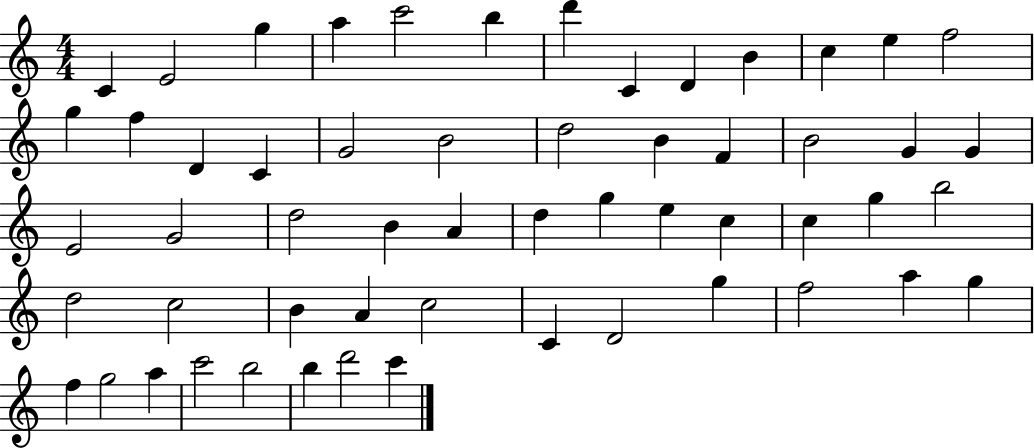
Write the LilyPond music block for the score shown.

{
  \clef treble
  \numericTimeSignature
  \time 4/4
  \key c \major
  c'4 e'2 g''4 | a''4 c'''2 b''4 | d'''4 c'4 d'4 b'4 | c''4 e''4 f''2 | \break g''4 f''4 d'4 c'4 | g'2 b'2 | d''2 b'4 f'4 | b'2 g'4 g'4 | \break e'2 g'2 | d''2 b'4 a'4 | d''4 g''4 e''4 c''4 | c''4 g''4 b''2 | \break d''2 c''2 | b'4 a'4 c''2 | c'4 d'2 g''4 | f''2 a''4 g''4 | \break f''4 g''2 a''4 | c'''2 b''2 | b''4 d'''2 c'''4 | \bar "|."
}